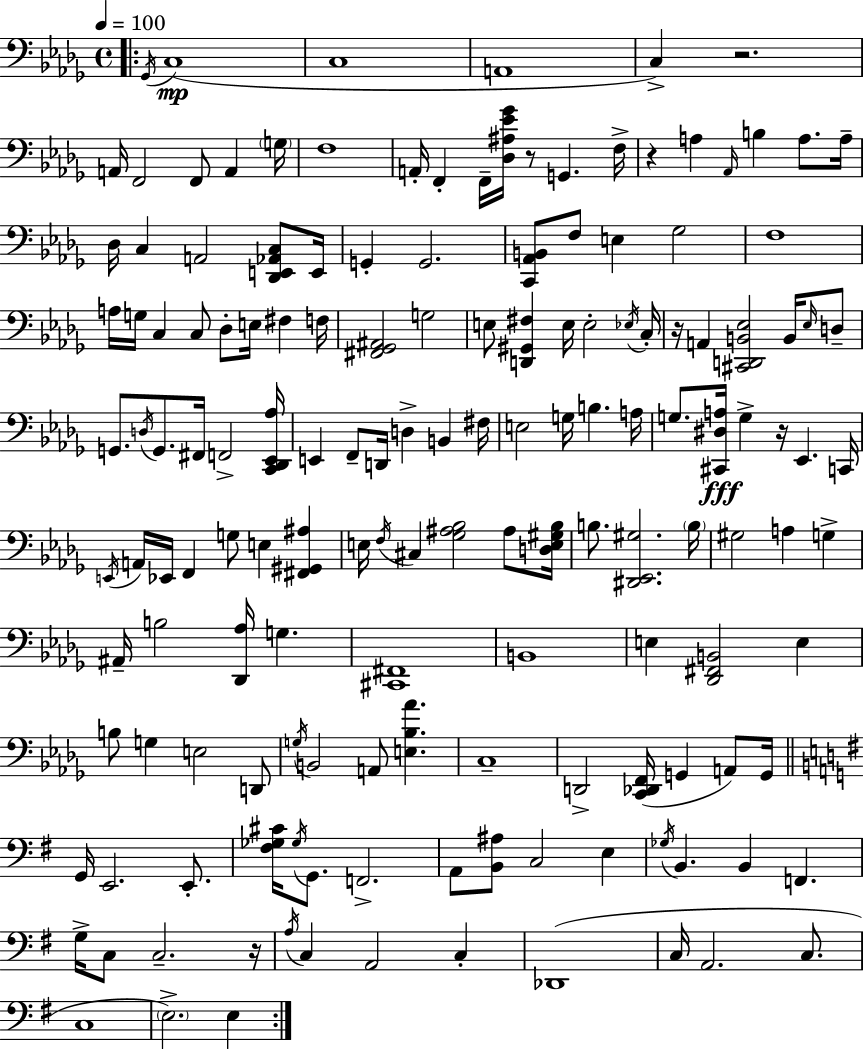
{
  \clef bass
  \time 4/4
  \defaultTimeSignature
  \key bes \minor
  \tempo 4 = 100
  \repeat volta 2 { \bar ".|:" \acciaccatura { ges,16 }\mp c1( | c1 | a,1 | c4->) r2. | \break a,16 f,2 f,8 a,4 \parenthesize g16 | f1 | a,16-. f,4-. f,16-- <des ais ees' ges'>16 r8 g,4. f16-> | r4 a4 \grace { aes,16 } b4 a8. a16-- | \break des16 c4 a,2 <des, e, aes, c>8 e,16 | g,4-. g,2. | <c, aes, b,>8 f8 e4 ges2 | f1 | \break a16 g16 c4 c8 des8-. e16 fis4 f16 | <fis, ges, ais,>2 g2 | e8 <d, gis, fis>4 e16 e2-. \acciaccatura { ees16 } c16-. | r16 a,4 <cis, d, b, ees>2 b,16 \grace { ees16 } d8-- | \break g,8. \acciaccatura { d16 } g,8. fis,16 f,2-> <c, des, ees, aes>16 | e,4 f,8-- d,16 d4-> b,4 fis16 | e2 g16 b4. a16 | g8. <cis, dis a>16\fff g4-> r16 ees,4. c,16 | \break \acciaccatura { e,16 } a,16 ees,16 f,4 g8 e4 <fis, gis, ais>4 | e16 \acciaccatura { f16 } cis4 <ges ais bes>2 ais8 <d e gis bes>16 | b8. <dis, ees, gis>2. \parenthesize b16 | gis2 a4 g4-> | \break ais,16-- b2 <des, aes>16 g4. | <cis, fis,>1 | b,1 | e4 <des, fis, b,>2 e4 | \break b8 g4 e2 d,8 | \acciaccatura { g16 } b,2 a,8 <e bes aes'>4. | c1-- | d,2-> <c, des, f,>16( g,4 a,8) g,16 | \break \bar "||" \break \key g \major g,16 e,2. e,8.-. | <fis ges cis'>16 \acciaccatura { ges16 } g,8. f,2.-> | a,8 <b, ais>8 c2 e4 | \acciaccatura { ges16 } b,4. b,4 f,4. | \break g16-> c8 c2.-- r16 | \acciaccatura { a16 } c4 a,2 c4-. | des,1( | c16 a,2. c8. | \break c1 | \parenthesize e2.->) e4 | }
}